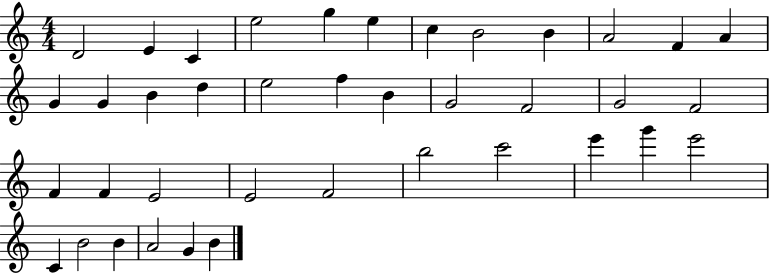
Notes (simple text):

D4/h E4/q C4/q E5/h G5/q E5/q C5/q B4/h B4/q A4/h F4/q A4/q G4/q G4/q B4/q D5/q E5/h F5/q B4/q G4/h F4/h G4/h F4/h F4/q F4/q E4/h E4/h F4/h B5/h C6/h E6/q G6/q E6/h C4/q B4/h B4/q A4/h G4/q B4/q